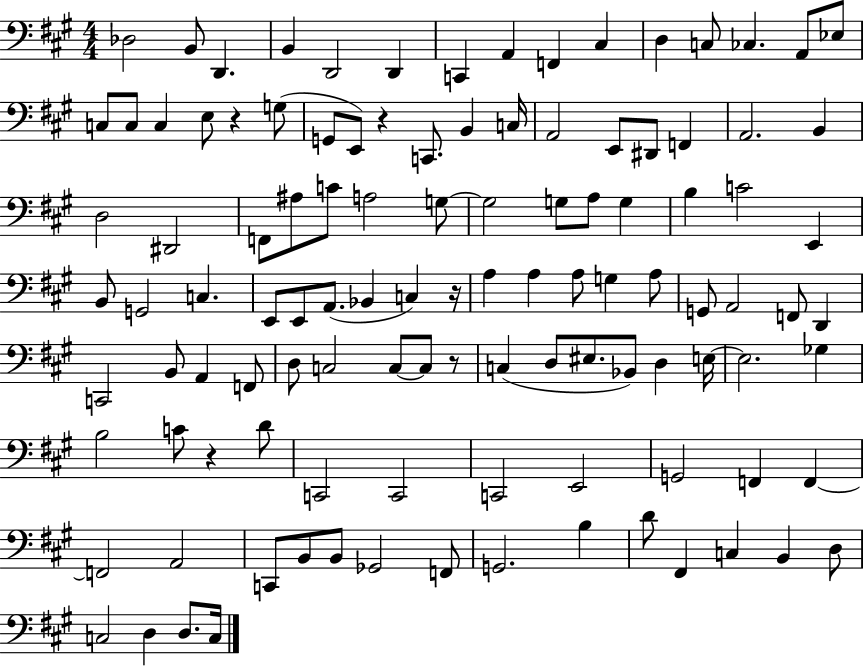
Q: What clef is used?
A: bass